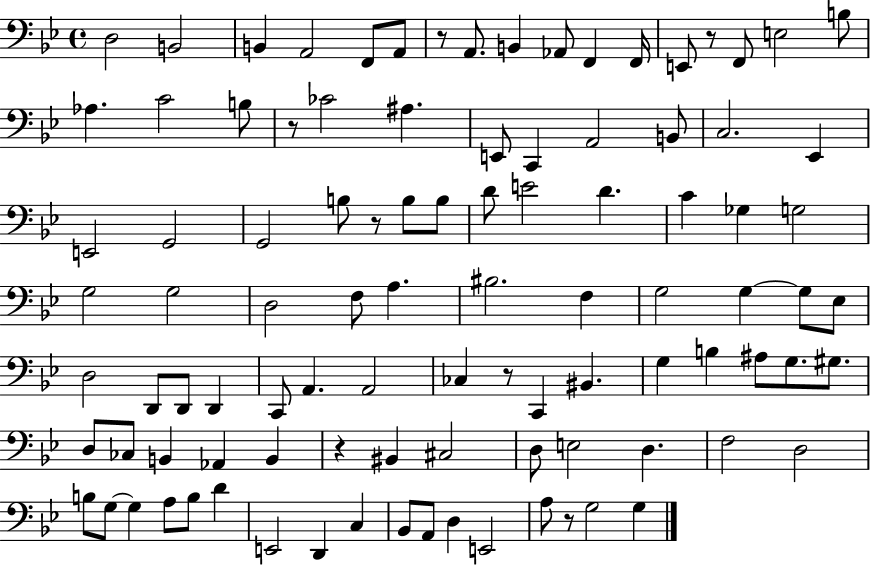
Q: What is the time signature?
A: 4/4